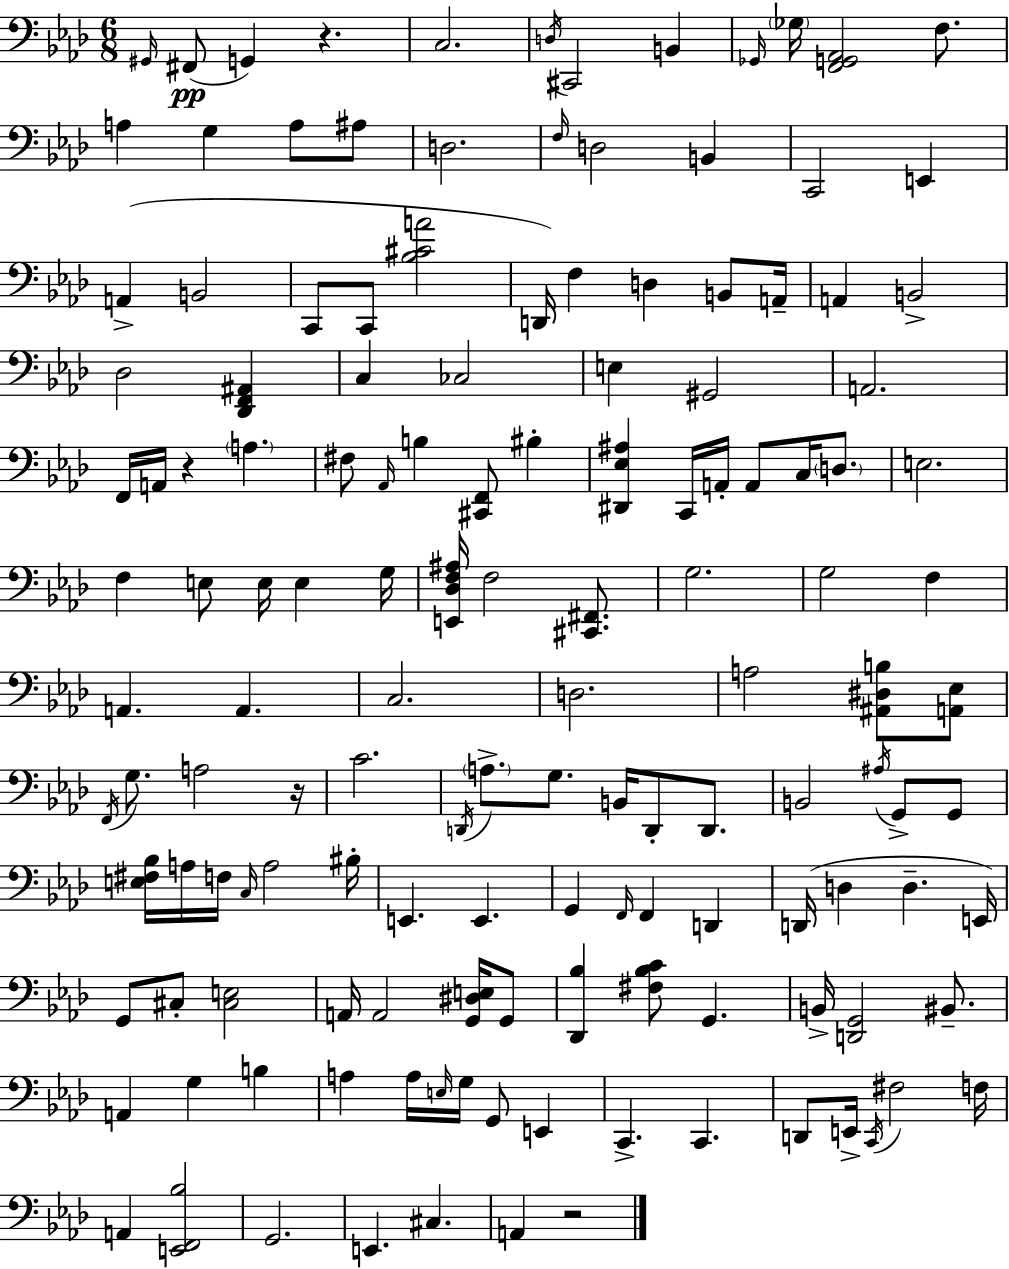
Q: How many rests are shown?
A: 4